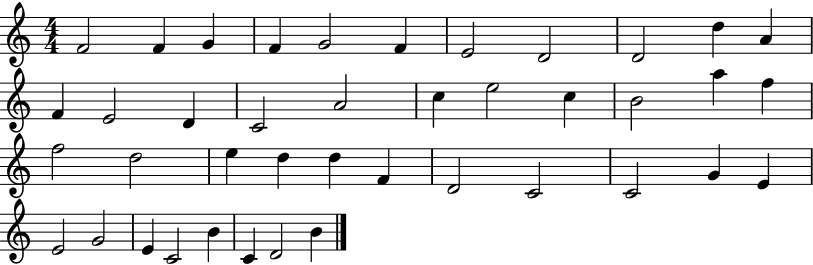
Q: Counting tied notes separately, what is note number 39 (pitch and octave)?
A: C4